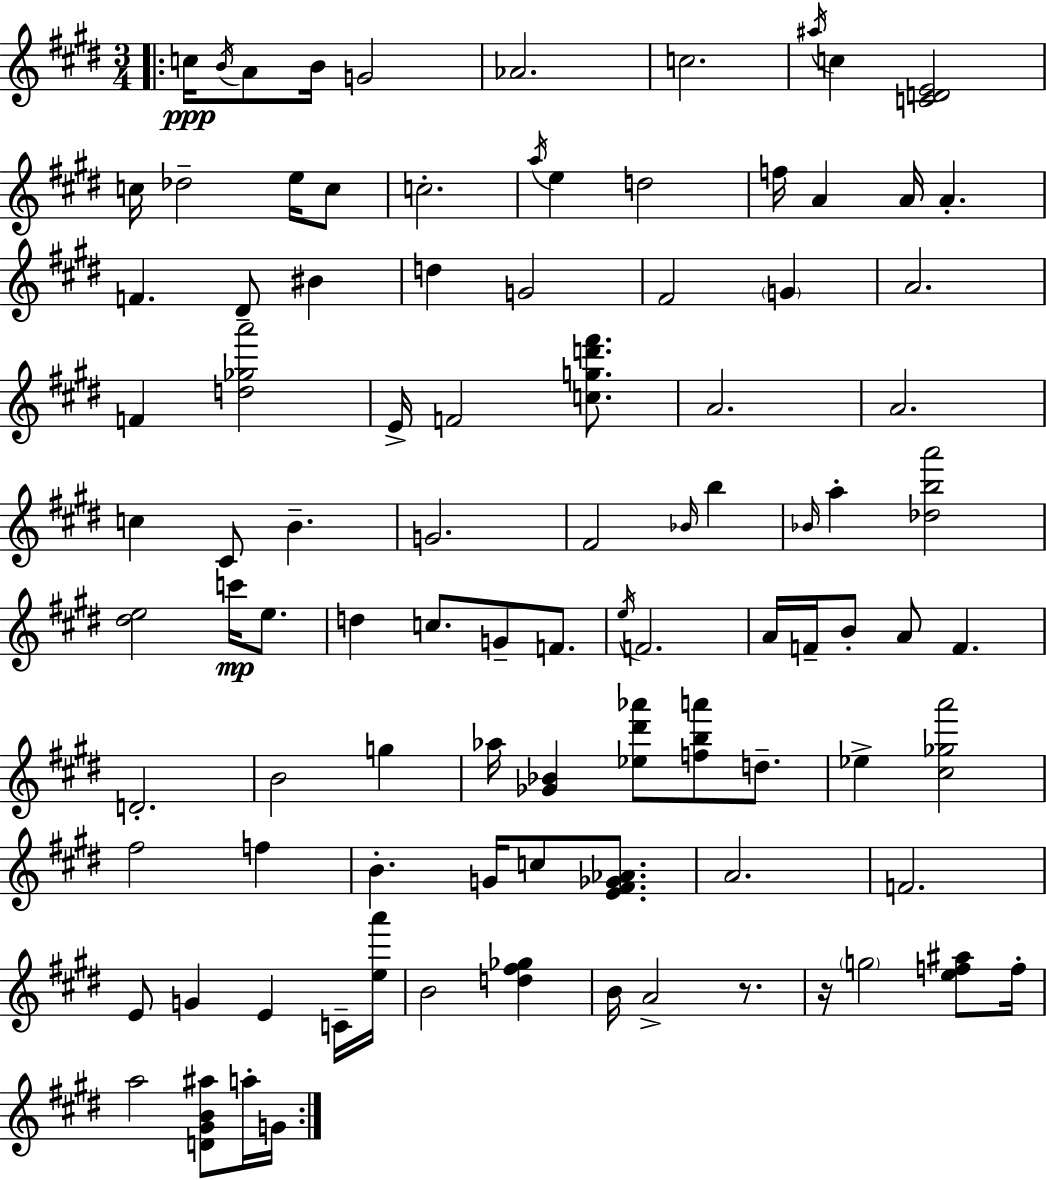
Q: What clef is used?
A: treble